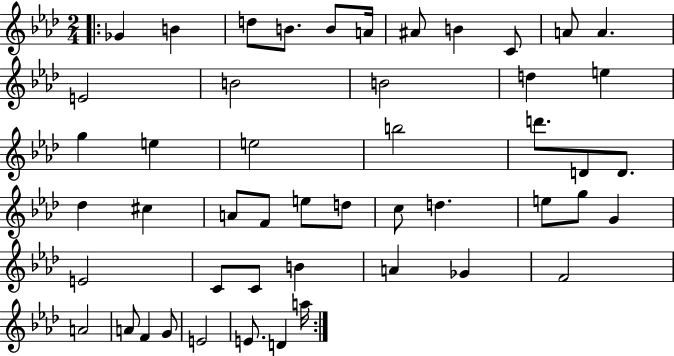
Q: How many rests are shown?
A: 0